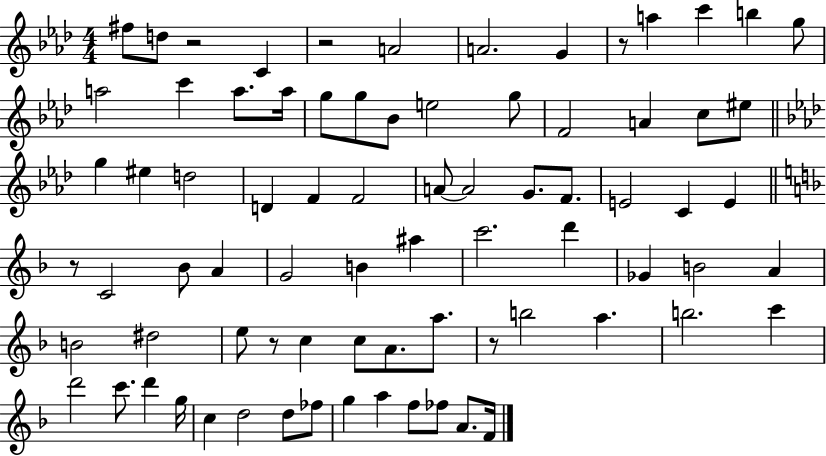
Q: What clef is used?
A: treble